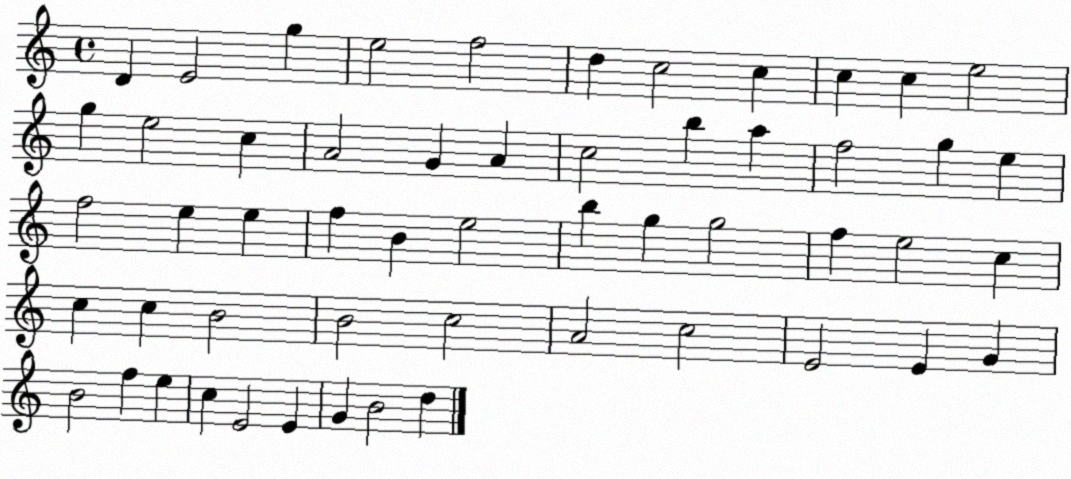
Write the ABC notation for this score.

X:1
T:
M:C
L:1/8
K:C
D2 E4 g2 | e4 f4 | d2 c4 c2 | c2 c2 e4 |
g2 e4 c2 | A4 G2 A2 | c4 b2 a2 | f4 g2 e2 |
f4 e2 e2 | f2 B2 e4 | b2 g2 g4 | f2 e4 c2 |
c2 c2 B4 | B4 c4 | A4 c4 | E4 E2 G2 |
B4 f2 e2 | c2 E4 E2 | G2 B4 d2 |]